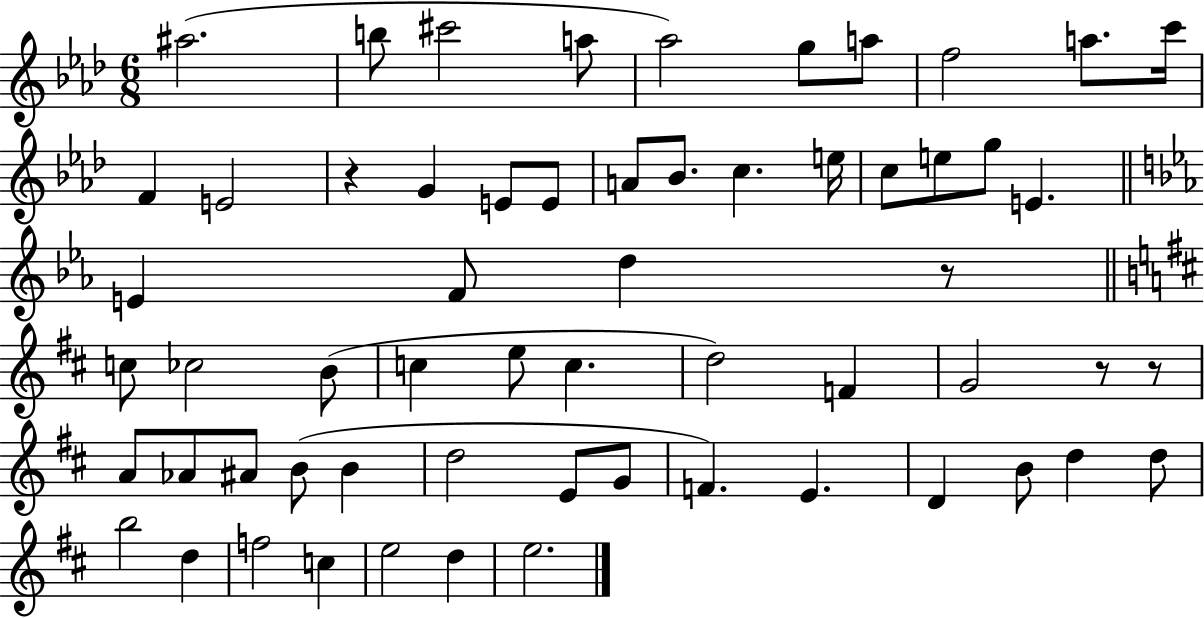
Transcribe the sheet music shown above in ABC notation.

X:1
T:
M:6/8
L:1/8
K:Ab
(^a6 | =b ^c'4 =a | a4) g =a | f4 =a3/2 c'/2 |
F2 =E4 | z2 G2 =E =E | =A B3/2 c3 =e/2 | c =e g =E3 ||
K:Eb
=E2 F d2 z ||
K:D
=c _c4 (B | =c2 e =c3 | d4) =F2 | G4 z z |
A _A ^A (B B2 | d4 E G | =F3) E3 | D2 B d2 d |
b4 d2 | =f4 =c2 | e4 d2 | e6 |]